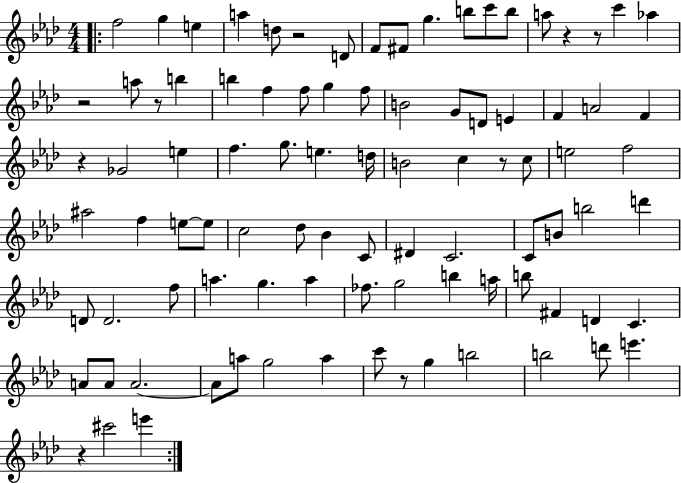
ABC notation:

X:1
T:
M:4/4
L:1/8
K:Ab
|: f4 g2 =e2 | =a2 =d z4 =D | F ^F g3 =b c' =b | =a z2 z c'2 _a2 |
z4 =a z =b2 | =b2 f2 f g2 f | =B4 G =D =E2 | F2 =A4 F2 |
z2 _G4 =e2 | f3 g3/2 =e3 =d/2 | =B4 c2 z c | =e4 f4 |
^a4 f2 =e- =e | c4 d B2 C | ^D2 C6 | C =B =b4 =d'2 |
=D =D6 f | =a3 g3 =a2 | _f3/2 g4 =b2 =a/2 | =b ^F2 =D2 C3 |
=A =A =A6- | =A =a g4 =a2 | c' z g2 =b4 | =b4 =d' =e'3 |
z2 ^c'4 =e'2 :|